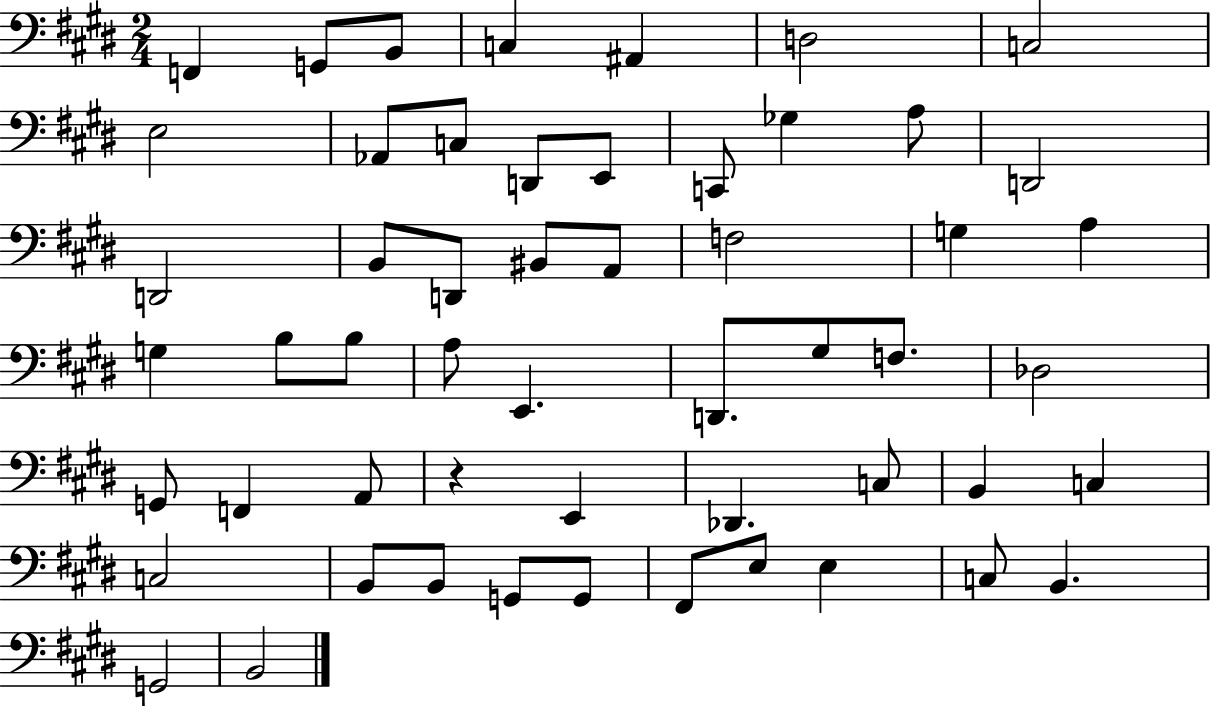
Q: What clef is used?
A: bass